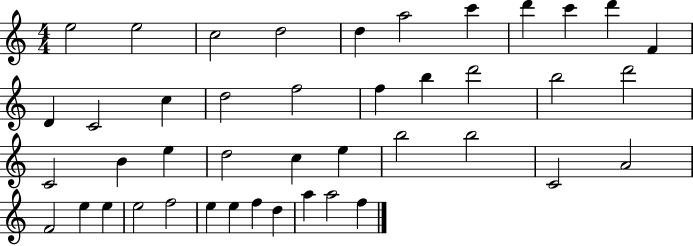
X:1
T:
M:4/4
L:1/8
K:C
e4 e4 | c4 d4 | d2 a4 c'2 | d'2 c'2 d'2 F2 |
D2 C4 c2 | d4 f4 | f2 b2 d'4 | b4 d'4 |
C4 B2 e2 | d4 c2 e2 | b4 b4 | C4 A4 |
F4 e2 e2 | e4 f4 | e2 e2 f2 d2 | a2 a4 f2 |]